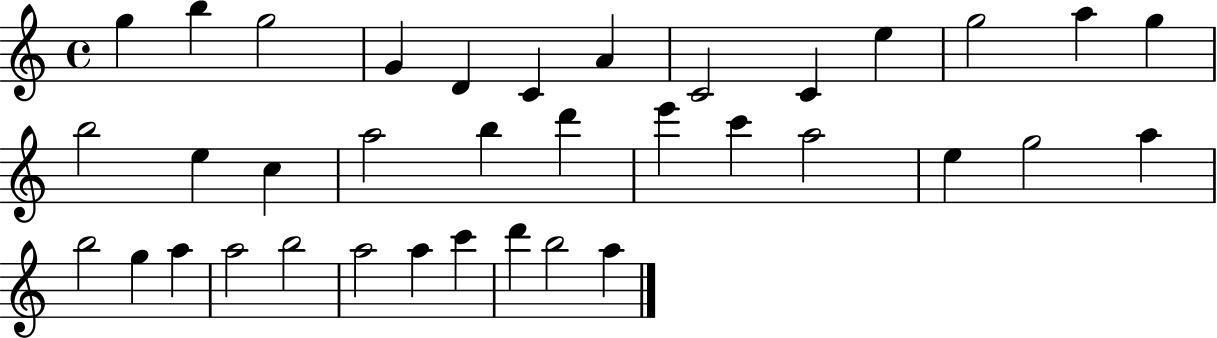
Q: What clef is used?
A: treble